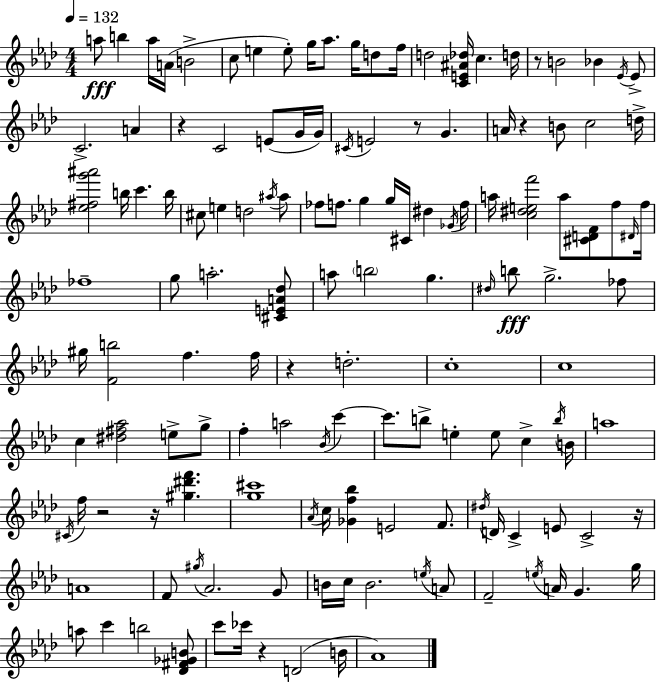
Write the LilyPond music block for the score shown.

{
  \clef treble
  \numericTimeSignature
  \time 4/4
  \key aes \major
  \tempo 4 = 132
  a''8\fff b''4 a''16 a'16( b'2-> | c''8 e''4 e''8-.) g''16 aes''8. g''16 d''8 f''16 | d''2 <c' e' ais' des''>16 c''4. d''16 | r8 b'2 bes'4 \acciaccatura { ees'16 } ees'8-> | \break c'2.-> a'4 | r4 c'2 e'8( g'16 g'16) | \acciaccatura { cis'16 } e'2 r8 g'4. | a'16 r4 b'8 c''2 d''16-> | \break <ees'' fis'' g''' ais'''>2 b''16 c'''4. b''16 | cis''8 e''4 d''2 \acciaccatura { ais''16 } ais''8 | fes''8 f''8. g''4 g''16 cis'16 dis''4 \acciaccatura { ges'16 } f''16 | a''16 <c'' dis'' e'' f'''>2 a''8 <cis' d' f'>8 f''8 \grace { dis'16 } f''16 | \break fes''1-- | g''8 a''2.-. <cis' e' a' des''>8 | a''8 \parenthesize b''2 g''4. | \grace { dis''16 }\fff b''8 g''2.-> fes''8 | \break gis''16 <f' b''>2 f''4. f''16 | r4 d''2.-. | c''1-. | c''1 | \break c''4 <dis'' fis'' aes''>2 e''8-> g''8-> | f''4-. a''2 \acciaccatura { bes'16 } c'''4~ | c'''8. b''8-> e''4-. e''8 c''4-> \acciaccatura { b''16 } b'16 | a''1 | \break \acciaccatura { cis'16 } f''16 r2 r16 <gis'' dis''' f'''>4. | <g'' cis'''>1 | \acciaccatura { aes'16 } c''16 <ges' f'' bes''>4 e'2 f'8. | \acciaccatura { dis''16 } d'16 c'4-> e'8 c'2-> r16 | \break a'1 | f'8 \acciaccatura { gis''16 } aes'2. g'8 | b'16 c''16 b'2. \acciaccatura { e''16 } a'8 | f'2-- \acciaccatura { e''16 } a'16 g'4. g''16 | \break a''8 c'''4 b''2 <des' fis' ges' b'>8 | c'''8 ces'''16 r4 d'2( b'16 | aes'1) | \bar "|."
}